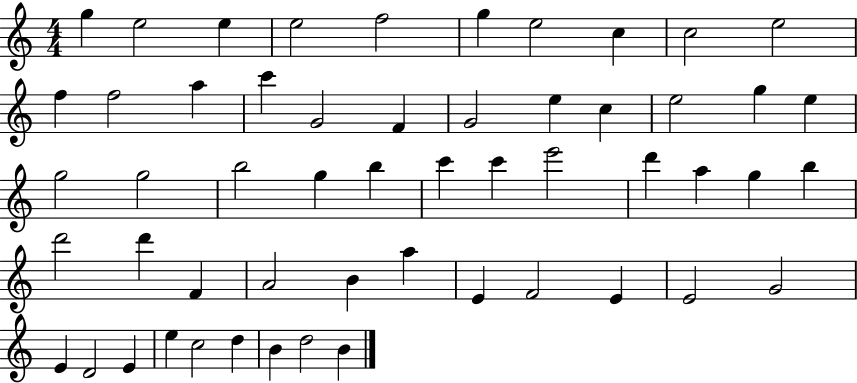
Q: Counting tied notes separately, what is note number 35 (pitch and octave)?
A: D6